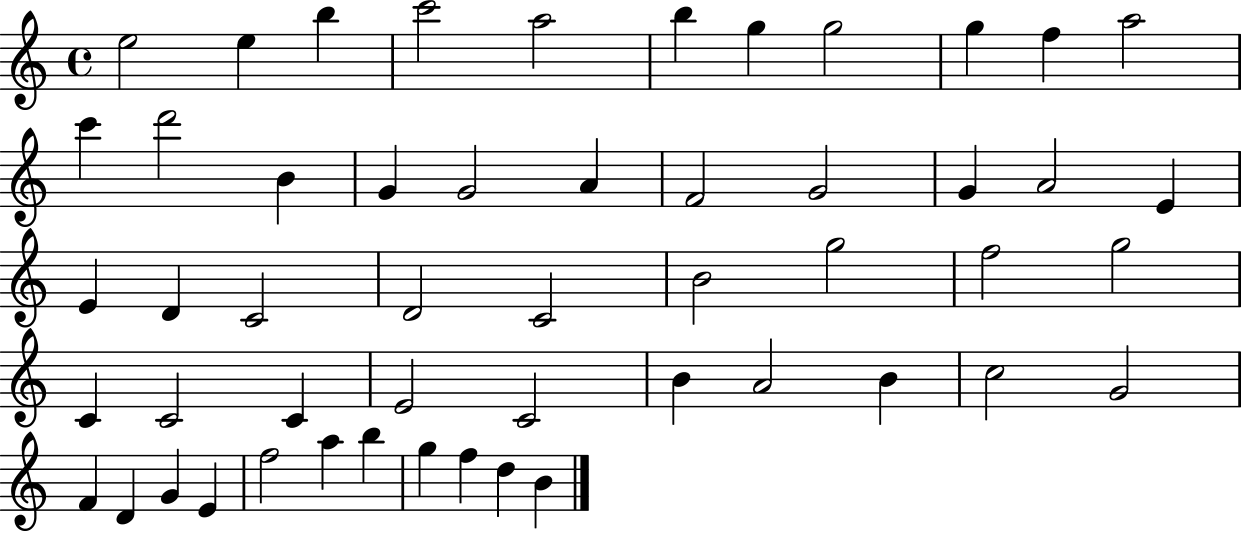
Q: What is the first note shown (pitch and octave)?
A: E5